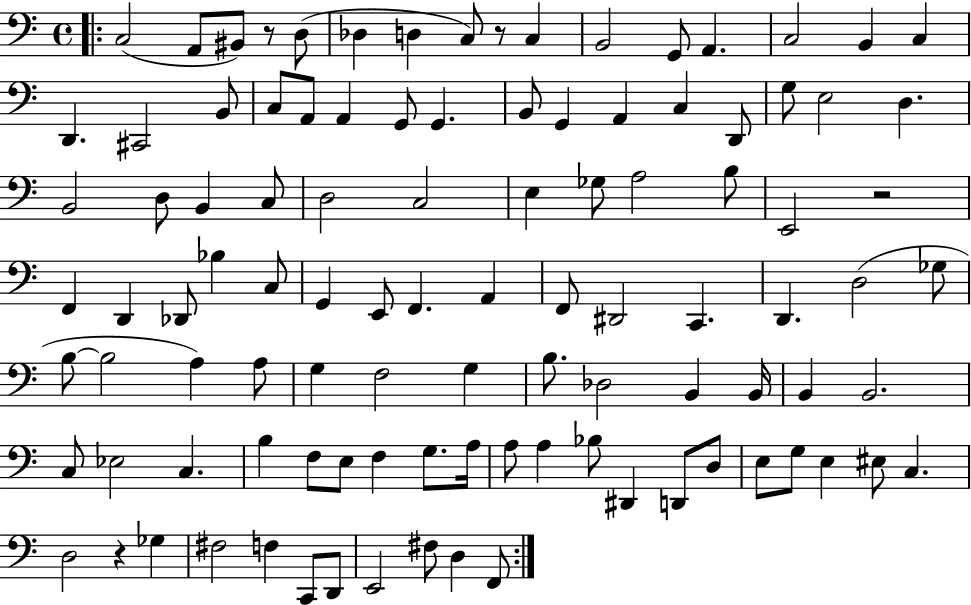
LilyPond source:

{
  \clef bass
  \time 4/4
  \defaultTimeSignature
  \key c \major
  \repeat volta 2 { \bar ".|:" c2( a,8 bis,8) r8 d8( | des4 d4 c8) r8 c4 | b,2 g,8 a,4. | c2 b,4 c4 | \break d,4. cis,2 b,8 | c8 a,8 a,4 g,8 g,4. | b,8 g,4 a,4 c4 d,8 | g8 e2 d4. | \break b,2 d8 b,4 c8 | d2 c2 | e4 ges8 a2 b8 | e,2 r2 | \break f,4 d,4 des,8 bes4 c8 | g,4 e,8 f,4. a,4 | f,8 dis,2 c,4. | d,4. d2( ges8 | \break b8~ b2 a4) a8 | g4 f2 g4 | b8. des2 b,4 b,16 | b,4 b,2. | \break c8 ees2 c4. | b4 f8 e8 f4 g8. a16 | a8 a4 bes8 dis,4 d,8 d8 | e8 g8 e4 eis8 c4. | \break d2 r4 ges4 | fis2 f4 c,8 d,8 | e,2 fis8 d4 f,8 | }
}